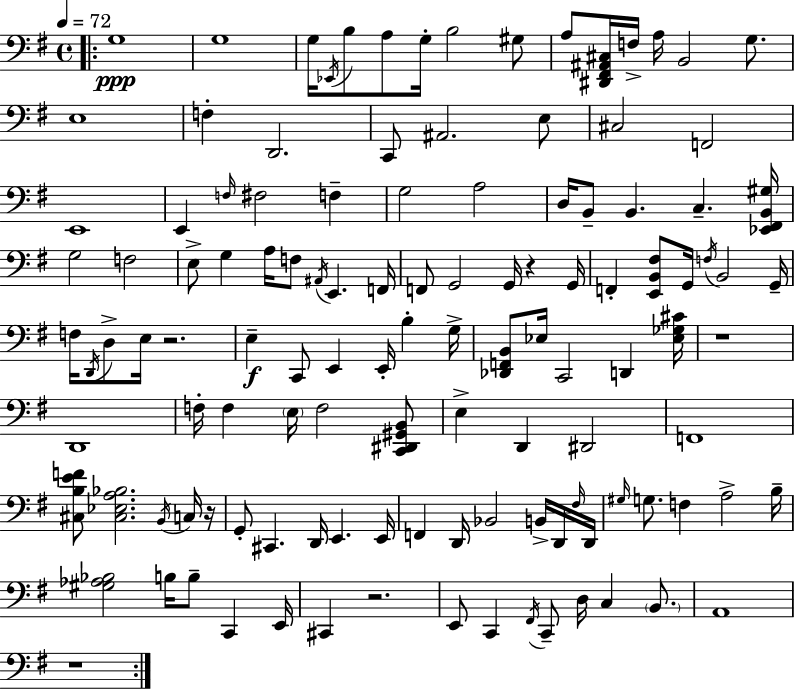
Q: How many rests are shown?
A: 6